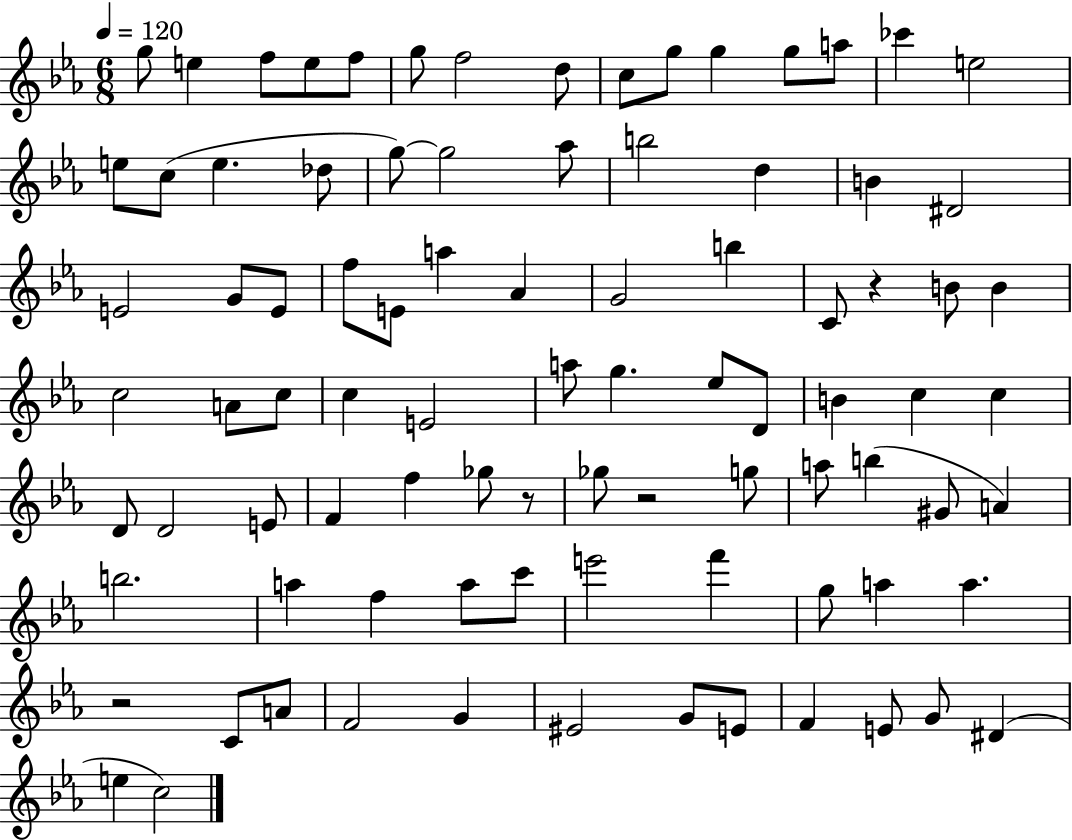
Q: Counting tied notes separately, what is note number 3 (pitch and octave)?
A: F5